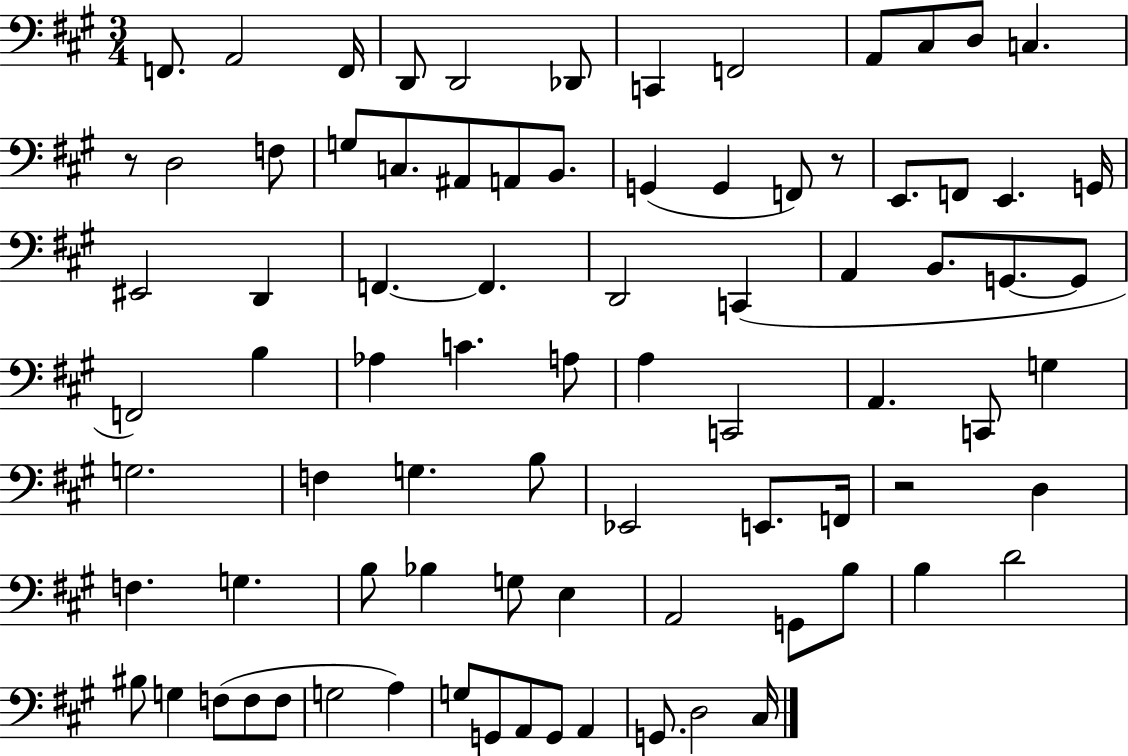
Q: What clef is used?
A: bass